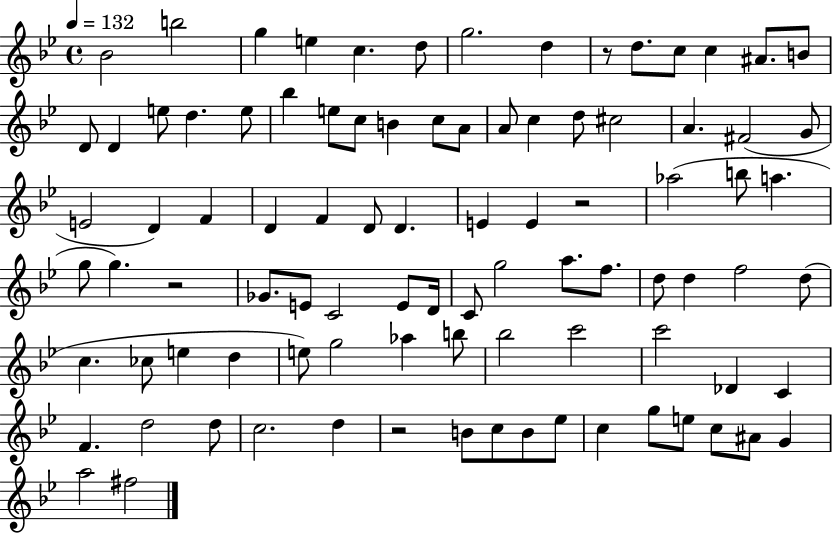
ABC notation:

X:1
T:
M:C
L:1/8
Q:1/4=132
K:Bb
B4 =b4 | g2 =e2 c3 d | g6 d2 | z d3/2 c c2 ^A3/2 =B |
D D2 =e d3 =e | b2 =e c =B2 c A | A c2 d ^c4 | A3 (^F4 G |
=E4 D2) F2 | D2 F2 D D3 | =E2 =E2 z4 | (_a4 =b =a3 |
g g3) z4 | _G3/2 =E C4 =E D/2 | C g4 a3/2 f3/2 | d d2 f4 (d |
c3 _c =e2 d2 | =e) g4 _a2 =b | b4 c'4 | c'4 _D2 C2 |
F3 d4 d | c6 d2 | z4 =B c =B e | c2 g =e c ^A G2 |
a4 ^f4 |]